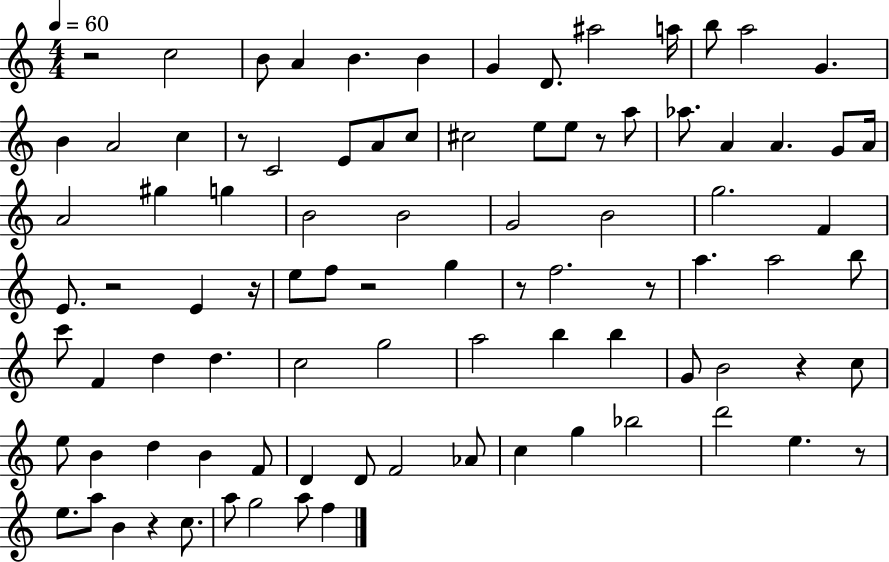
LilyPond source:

{
  \clef treble
  \numericTimeSignature
  \time 4/4
  \key c \major
  \tempo 4 = 60
  r2 c''2 | b'8 a'4 b'4. b'4 | g'4 d'8. ais''2 a''16 | b''8 a''2 g'4. | \break b'4 a'2 c''4 | r8 c'2 e'8 a'8 c''8 | cis''2 e''8 e''8 r8 a''8 | aes''8. a'4 a'4. g'8 a'16 | \break a'2 gis''4 g''4 | b'2 b'2 | g'2 b'2 | g''2. f'4 | \break e'8. r2 e'4 r16 | e''8 f''8 r2 g''4 | r8 f''2. r8 | a''4. a''2 b''8 | \break c'''8 f'4 d''4 d''4. | c''2 g''2 | a''2 b''4 b''4 | g'8 b'2 r4 c''8 | \break e''8 b'4 d''4 b'4 f'8 | d'4 d'8 f'2 aes'8 | c''4 g''4 bes''2 | d'''2 e''4. r8 | \break e''8. a''8 b'4 r4 c''8. | a''8 g''2 a''8 f''4 | \bar "|."
}